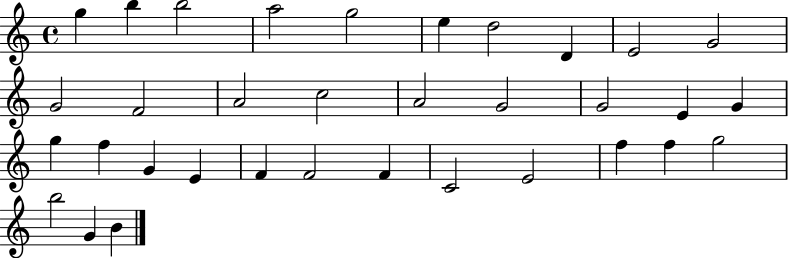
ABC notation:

X:1
T:
M:C
L:1/8
K:C
g2 b2 b4 | a4 g4 | e2 d4 D2 | E4 G4 |
G4 F4 | A4 c4 | A4 G4 | G4 E2 G2 |
g2 f2 G2 E2 | F2 F4 F2 | C4 E4 | f2 f2 g4 |
b4 G2 B2 |]